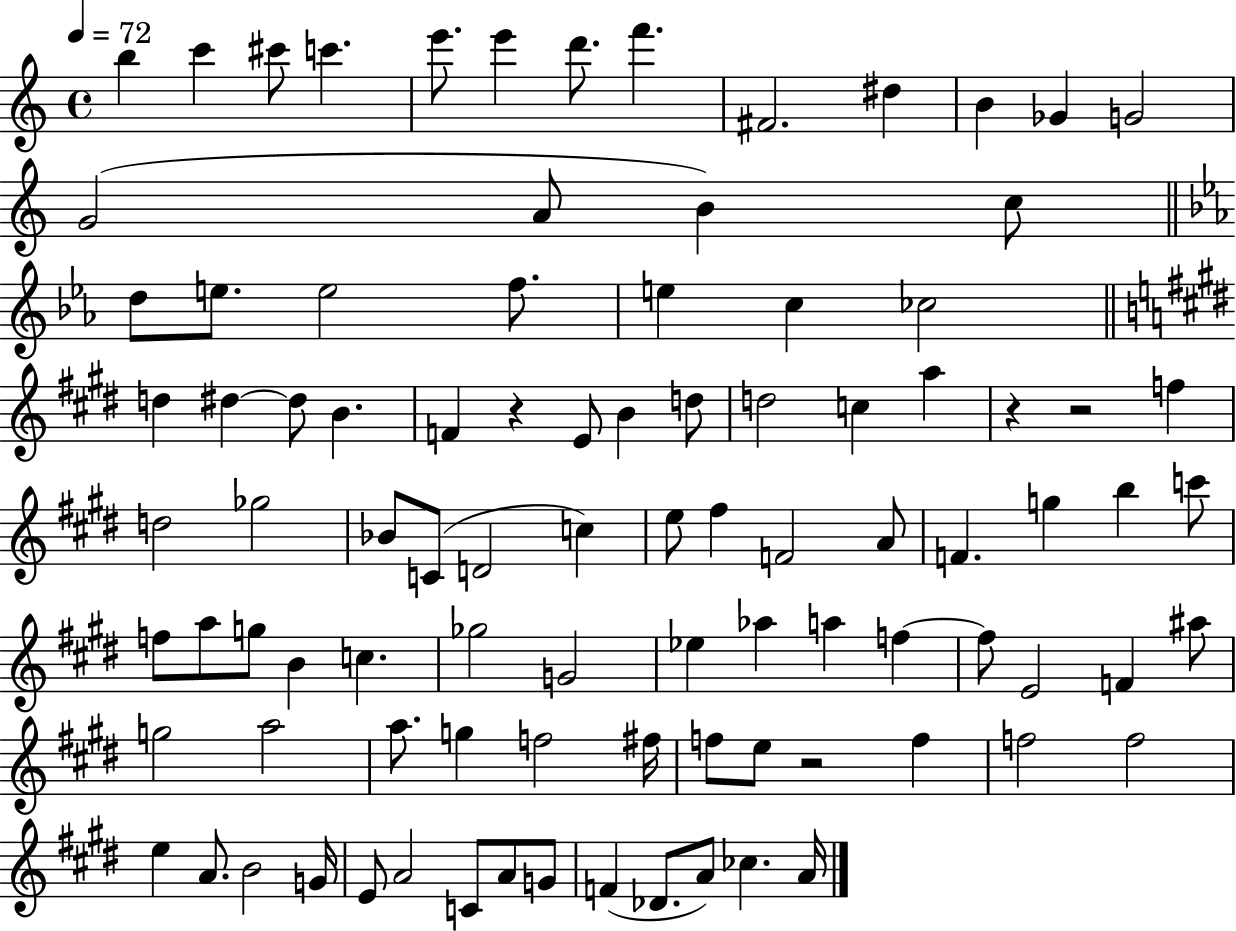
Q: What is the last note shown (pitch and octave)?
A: A4